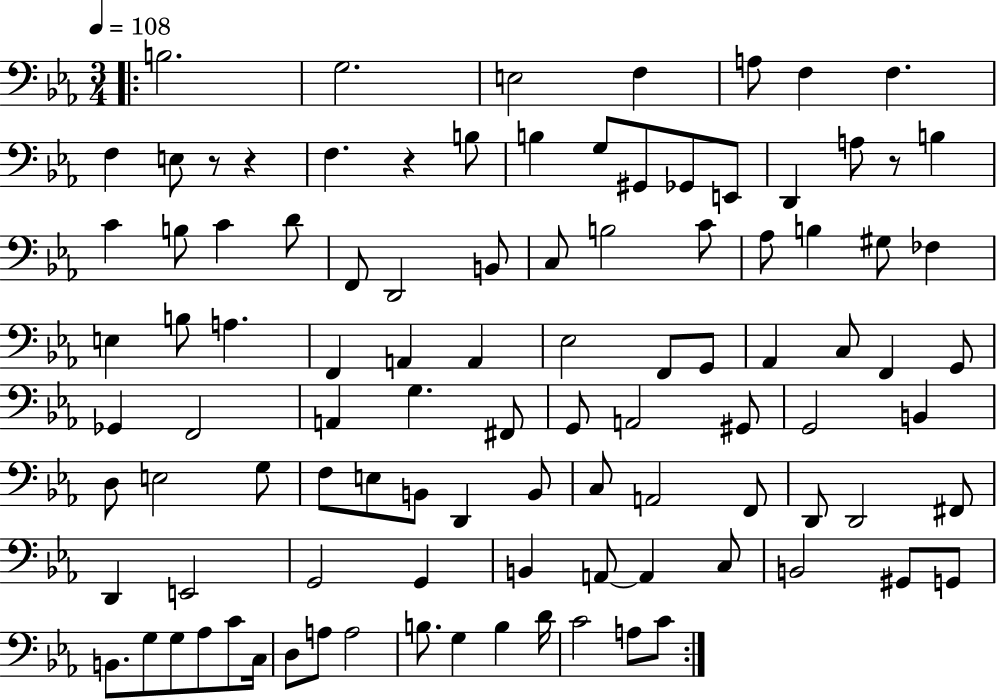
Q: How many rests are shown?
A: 4